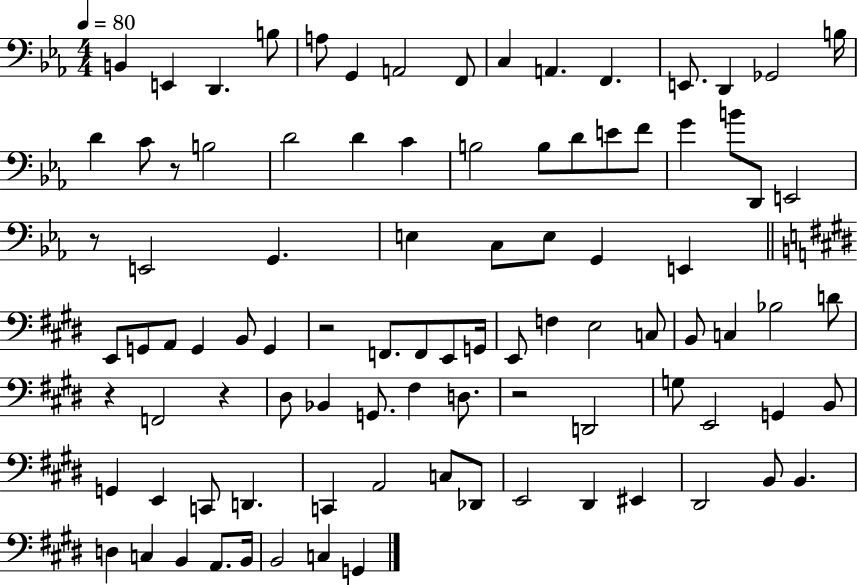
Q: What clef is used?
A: bass